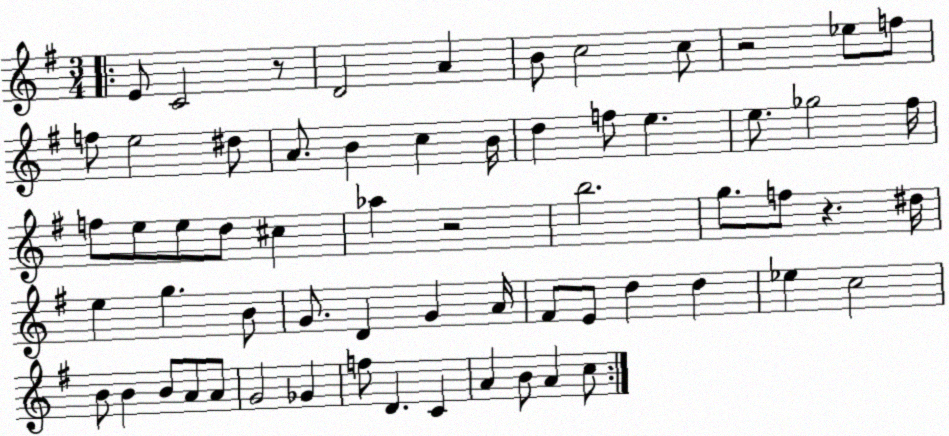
X:1
T:
M:3/4
L:1/8
K:G
|: E C4 z | D4 A2 | B c4 c | z4 _e =f |
=f e4 ^d | A3/2 B2 c2 B/2 | d2 =f e3 | e3/2 _g4 f/2 |
=f e e d ^c2 | _a2 z4 | b6 | g3/2 =f z3 ^d/2 |
e2 g3 B | G3/2 D2 G2 A/2 | F E d2 d2 | _e2 c4 |
B B2 B A A | G4 _G2 | =f D3 C2 | A2 B A2 c :|